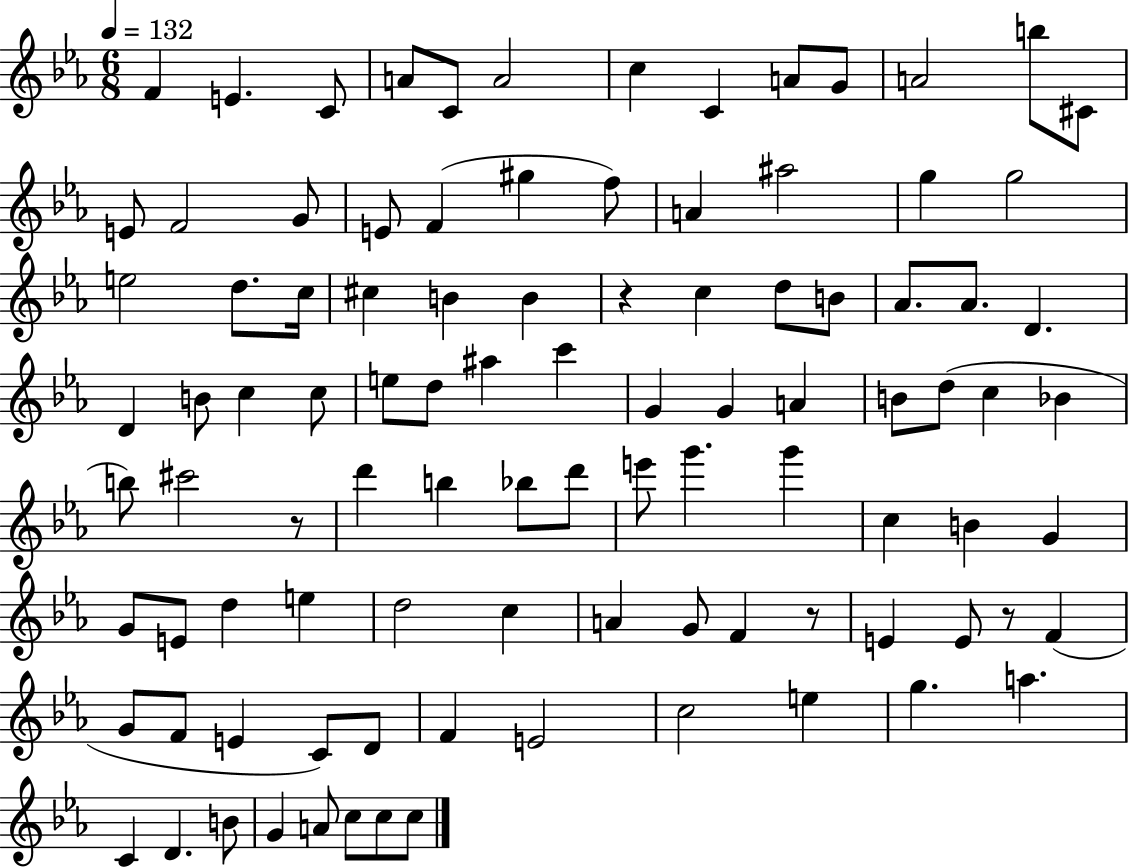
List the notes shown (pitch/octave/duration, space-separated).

F4/q E4/q. C4/e A4/e C4/e A4/h C5/q C4/q A4/e G4/e A4/h B5/e C#4/e E4/e F4/h G4/e E4/e F4/q G#5/q F5/e A4/q A#5/h G5/q G5/h E5/h D5/e. C5/s C#5/q B4/q B4/q R/q C5/q D5/e B4/e Ab4/e. Ab4/e. D4/q. D4/q B4/e C5/q C5/e E5/e D5/e A#5/q C6/q G4/q G4/q A4/q B4/e D5/e C5/q Bb4/q B5/e C#6/h R/e D6/q B5/q Bb5/e D6/e E6/e G6/q. G6/q C5/q B4/q G4/q G4/e E4/e D5/q E5/q D5/h C5/q A4/q G4/e F4/q R/e E4/q E4/e R/e F4/q G4/e F4/e E4/q C4/e D4/e F4/q E4/h C5/h E5/q G5/q. A5/q. C4/q D4/q. B4/e G4/q A4/e C5/e C5/e C5/e